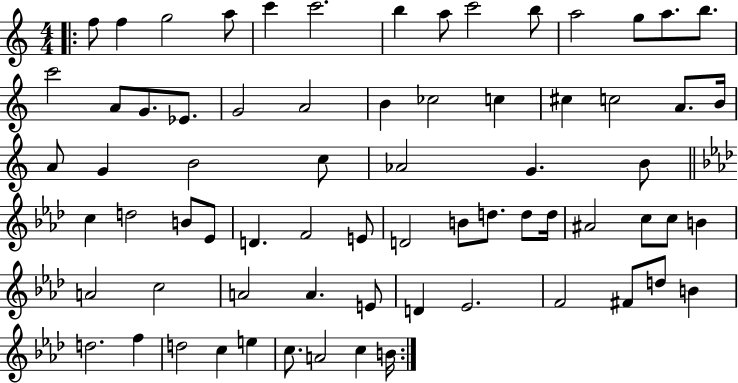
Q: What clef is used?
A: treble